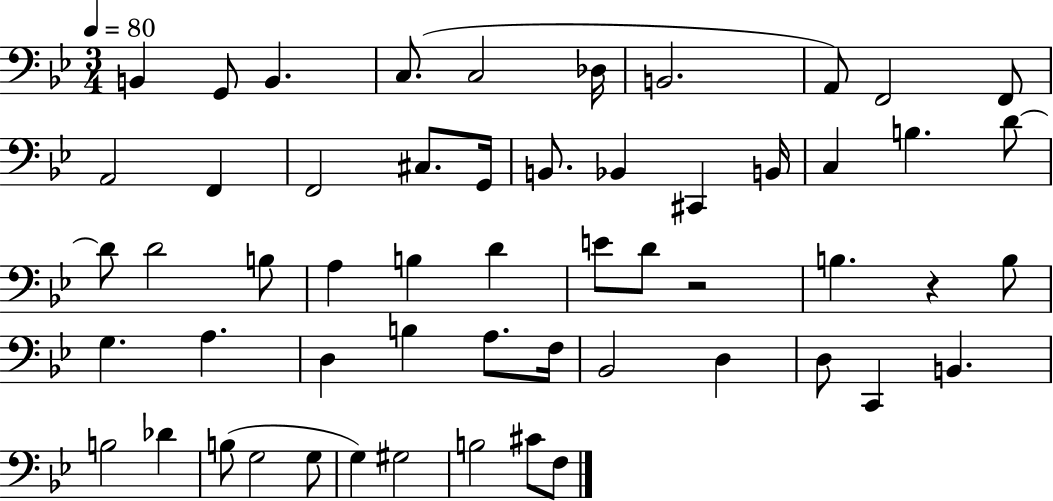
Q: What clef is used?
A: bass